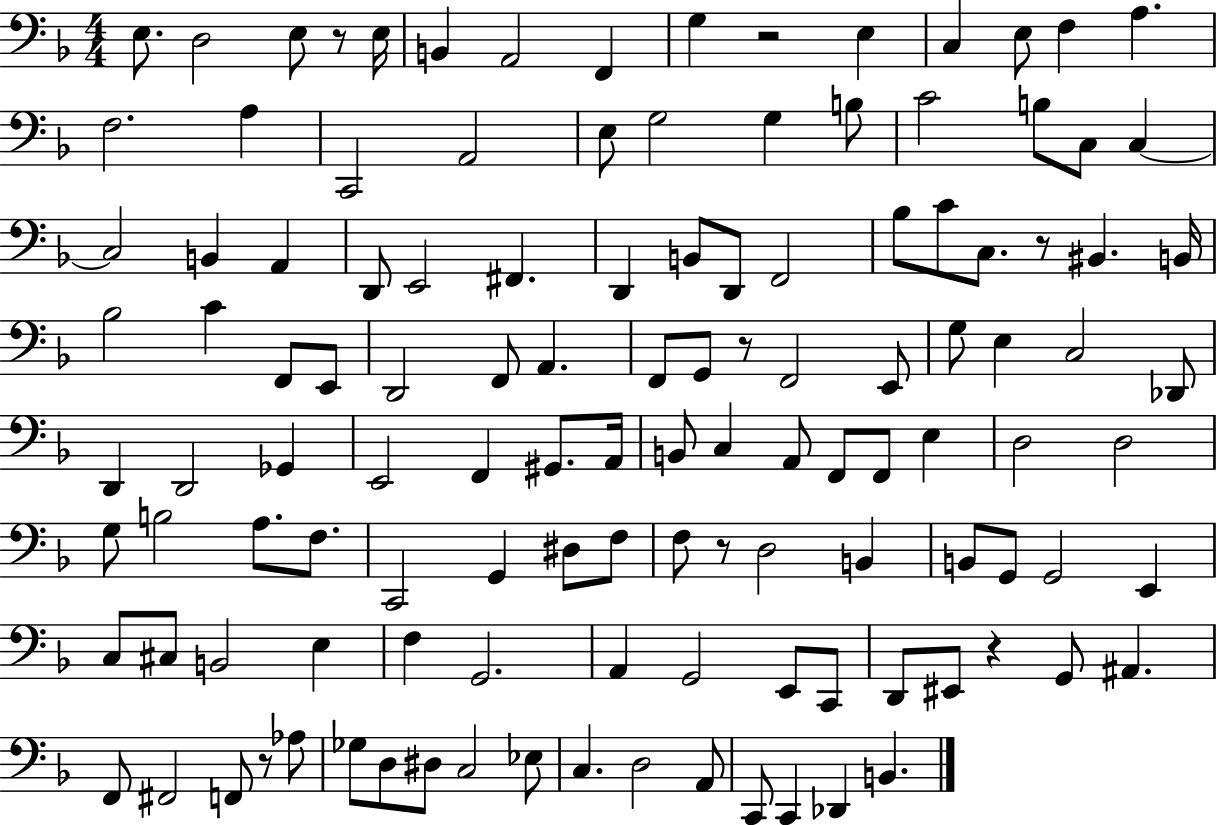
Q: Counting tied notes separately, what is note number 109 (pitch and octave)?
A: C3